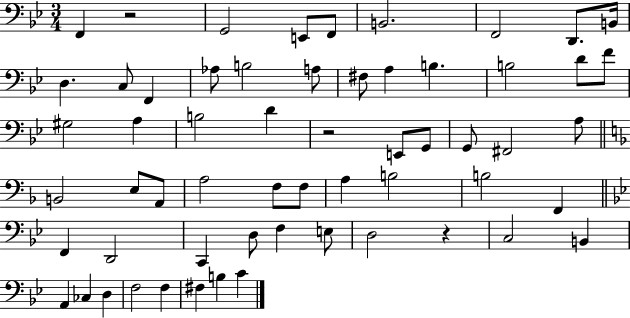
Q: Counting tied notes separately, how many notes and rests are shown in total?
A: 59